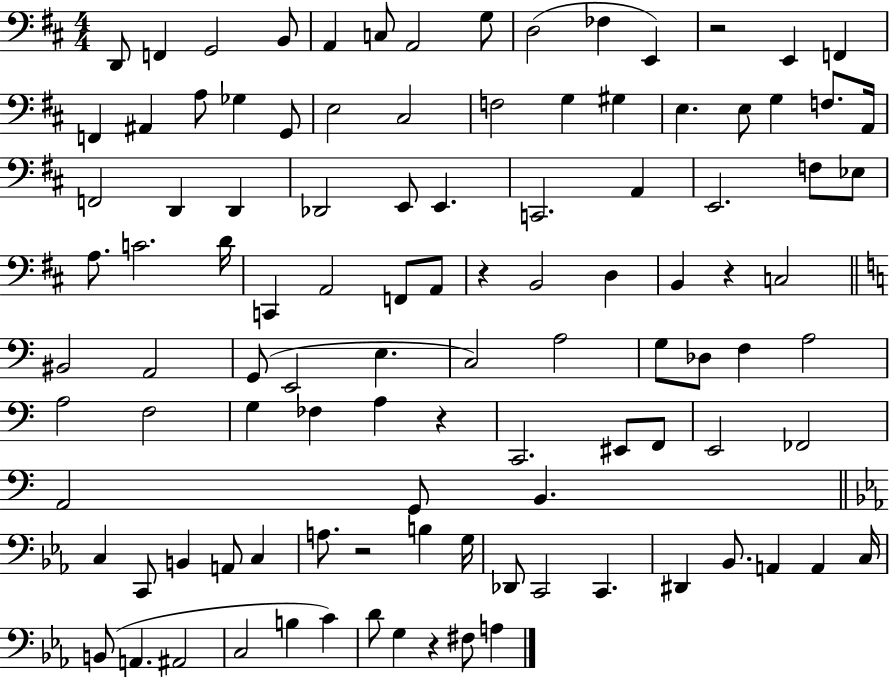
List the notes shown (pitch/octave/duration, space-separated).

D2/e F2/q G2/h B2/e A2/q C3/e A2/h G3/e D3/h Fb3/q E2/q R/h E2/q F2/q F2/q A#2/q A3/e Gb3/q G2/e E3/h C#3/h F3/h G3/q G#3/q E3/q. E3/e G3/q F3/e. A2/s F2/h D2/q D2/q Db2/h E2/e E2/q. C2/h. A2/q E2/h. F3/e Eb3/e A3/e. C4/h. D4/s C2/q A2/h F2/e A2/e R/q B2/h D3/q B2/q R/q C3/h B#2/h A2/h G2/e E2/h E3/q. C3/h A3/h G3/e Db3/e F3/q A3/h A3/h F3/h G3/q Fb3/q A3/q R/q C2/h. E#2/e F2/e E2/h Fb2/h A2/h G2/e B2/q. C3/q C2/e B2/q A2/e C3/q A3/e. R/h B3/q G3/s Db2/e C2/h C2/q. D#2/q Bb2/e. A2/q A2/q C3/s B2/e A2/q. A#2/h C3/h B3/q C4/q D4/e G3/q R/q F#3/e A3/q